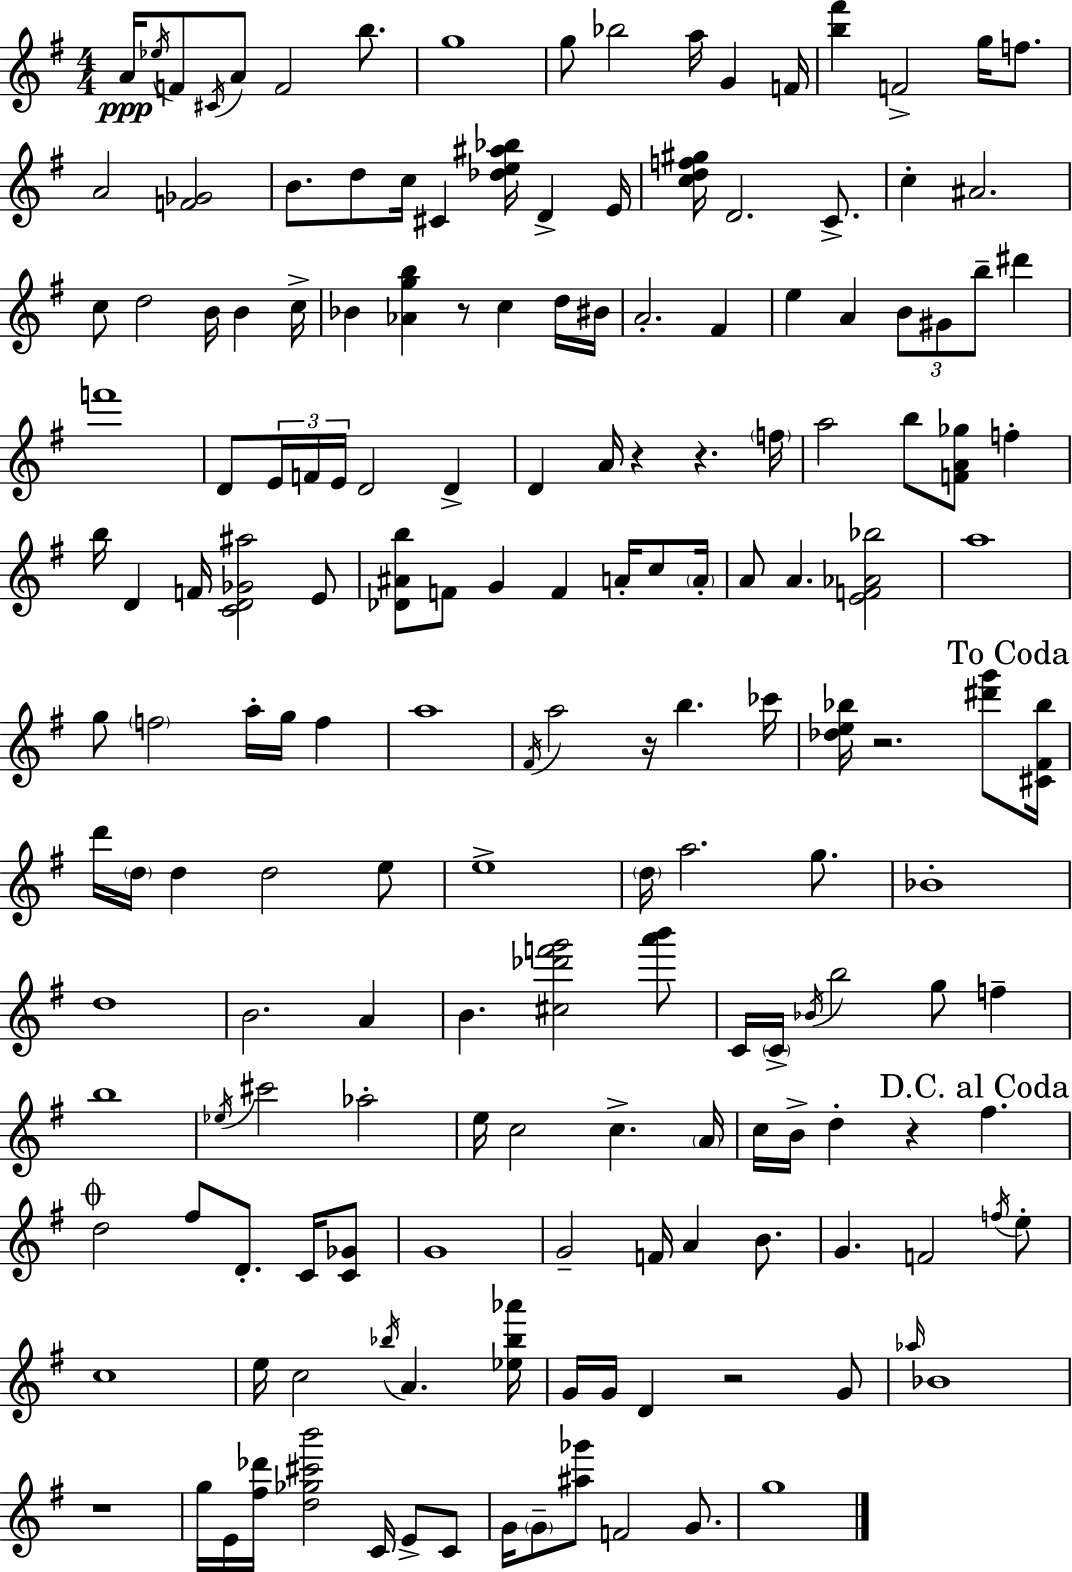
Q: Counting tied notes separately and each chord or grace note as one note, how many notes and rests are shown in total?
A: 173